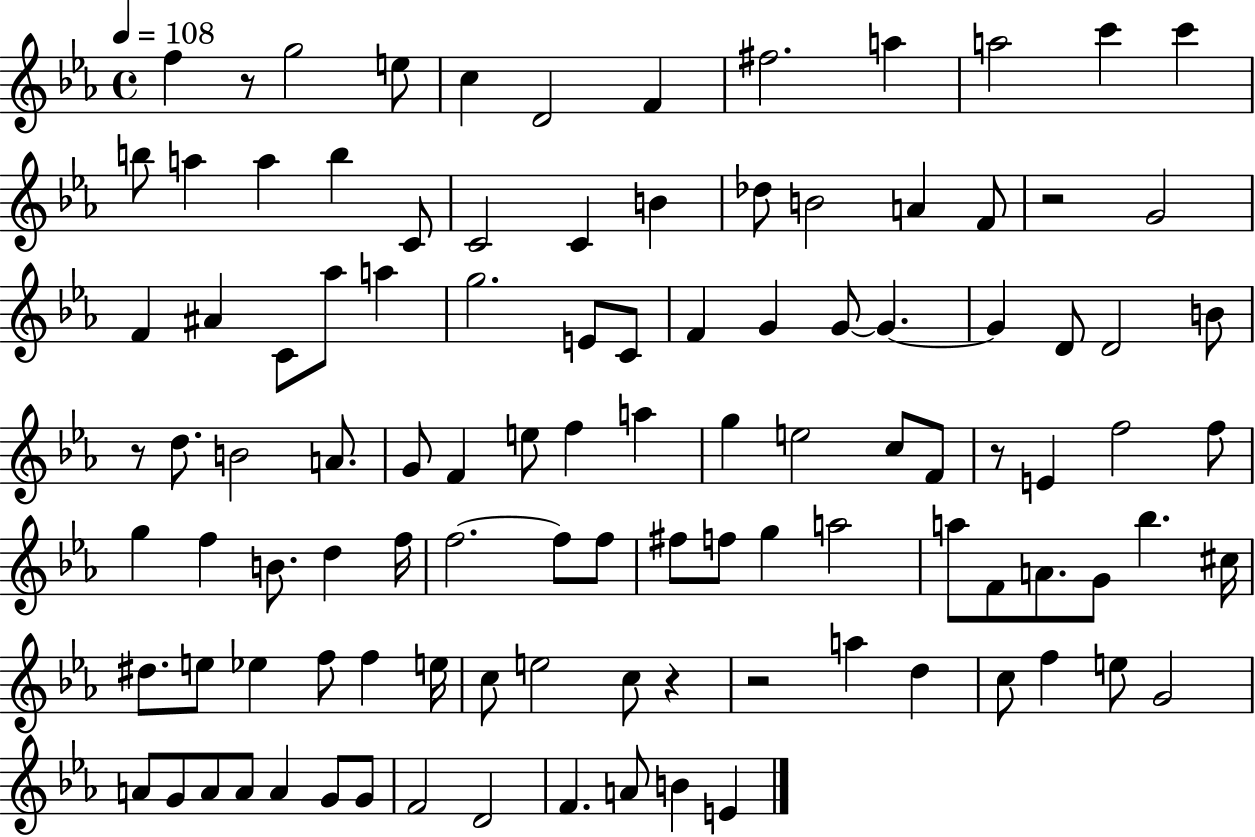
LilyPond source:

{
  \clef treble
  \time 4/4
  \defaultTimeSignature
  \key ees \major
  \tempo 4 = 108
  f''4 r8 g''2 e''8 | c''4 d'2 f'4 | fis''2. a''4 | a''2 c'''4 c'''4 | \break b''8 a''4 a''4 b''4 c'8 | c'2 c'4 b'4 | des''8 b'2 a'4 f'8 | r2 g'2 | \break f'4 ais'4 c'8 aes''8 a''4 | g''2. e'8 c'8 | f'4 g'4 g'8~ g'4.~ | g'4 d'8 d'2 b'8 | \break r8 d''8. b'2 a'8. | g'8 f'4 e''8 f''4 a''4 | g''4 e''2 c''8 f'8 | r8 e'4 f''2 f''8 | \break g''4 f''4 b'8. d''4 f''16 | f''2.~ f''8 f''8 | fis''8 f''8 g''4 a''2 | a''8 f'8 a'8. g'8 bes''4. cis''16 | \break dis''8. e''8 ees''4 f''8 f''4 e''16 | c''8 e''2 c''8 r4 | r2 a''4 d''4 | c''8 f''4 e''8 g'2 | \break a'8 g'8 a'8 a'8 a'4 g'8 g'8 | f'2 d'2 | f'4. a'8 b'4 e'4 | \bar "|."
}